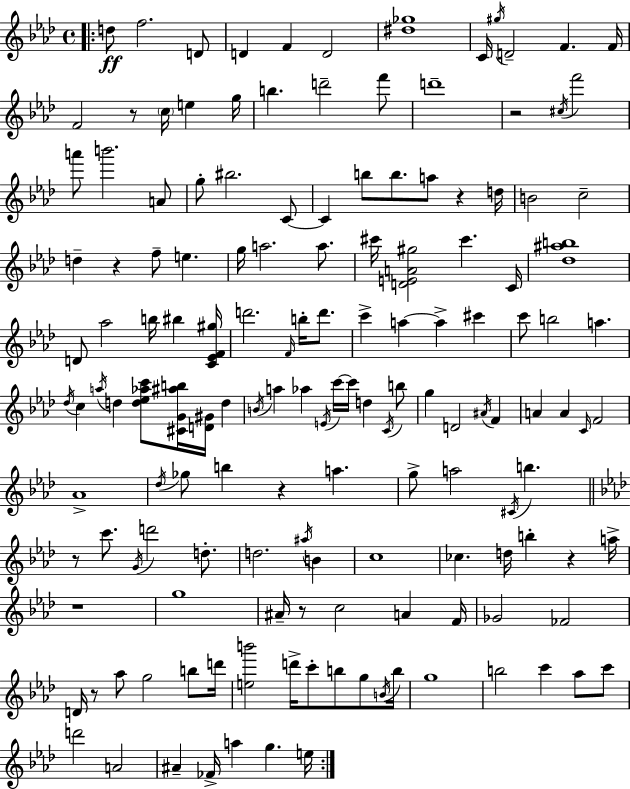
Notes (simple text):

D5/e F5/h. D4/e D4/q F4/q D4/h [D#5,Gb5]/w C4/s {G#5/s} D4/h F4/q. F4/s F4/h R/e C5/s E5/q G5/s B5/q. D6/h F6/e D6/w R/h {C#5/s} F6/h A6/e B6/h. A4/e G5/e B#5/h. C4/e C4/q B5/e B5/e. A5/e R/q D5/s B4/h C5/h D5/q R/q F5/e E5/q. G5/s A5/h. A5/e. C#6/s [D4,E4,A4,G#5]/h C#6/q. C4/s [Db5,A#5,B5]/w D4/e Ab5/h B5/s B#5/q [C4,Eb4,F4,G#5]/s D6/h. {F4/s} B5/s D6/e. C6/q A5/q A5/q C#6/q C6/e B5/h A5/q. {Db5/s} C5/q {A5/s} D5/q [D5,Eb5,Ab5,C6]/e [C#4,G4,A#5,B5]/s [D4,G#4]/s D5/q {B4/s} A5/q Ab5/q {E4/s} C6/s C6/s D5/q {C4/s} B5/e G5/q D4/h {A#4/s} F4/q A4/q A4/q {C4/s} F4/h Ab4/w {Db5/s} Gb5/e B5/q R/q A5/q. G5/e A5/h {C#4/s} B5/q. R/e C6/e. {G4/s} D6/h D5/e. D5/h. {A#5/s} B4/q C5/w Cb5/q. D5/s B5/q R/q A5/s R/w G5/w A#4/s R/e C5/h A4/q F4/s Gb4/h Fb4/h D4/s R/e Ab5/e G5/h B5/e D6/s [E5,B6]/h D6/s C6/e B5/e G5/e {B4/s} B5/s G5/w B5/h C6/q Ab5/e C6/e D6/h A4/h A#4/q Fb4/s A5/q G5/q. E5/s